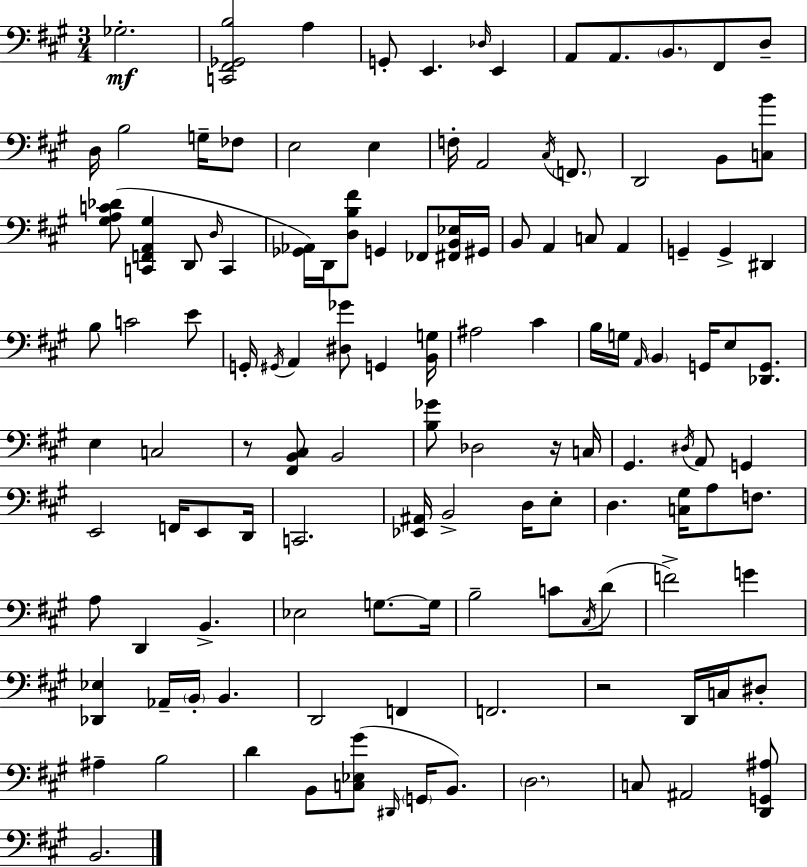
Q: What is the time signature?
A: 3/4